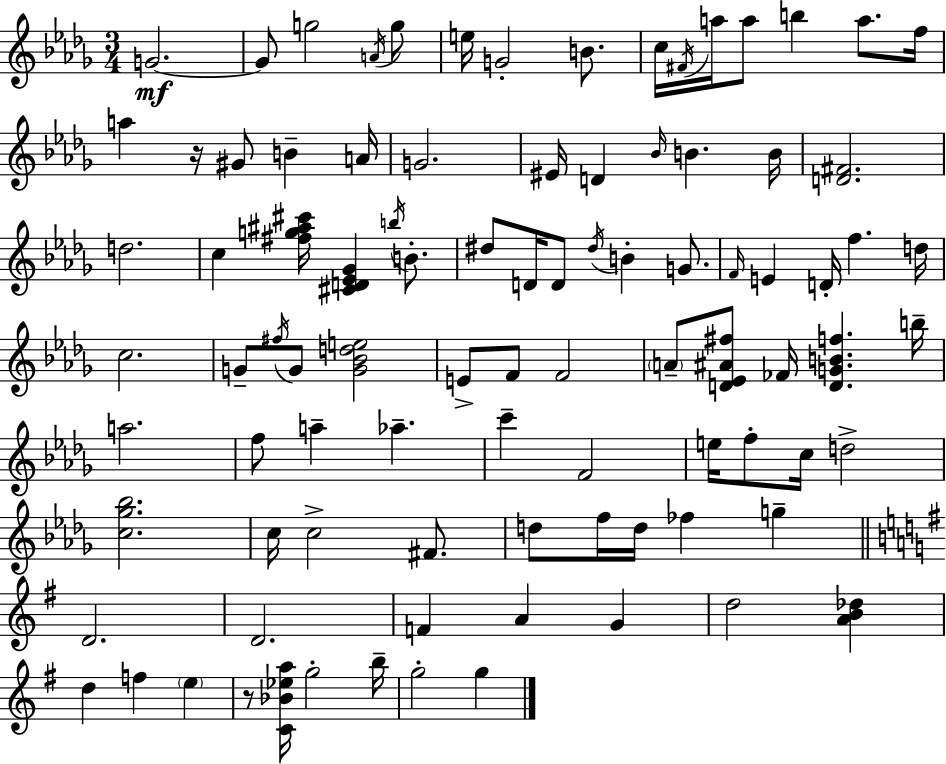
G4/h. G4/e G5/h {A4/s} G5/e E5/s G4/h B4/e. C5/s {F#4/s} A5/s A5/e B5/q A5/e. F5/s A5/q R/s G#4/e B4/q A4/s G4/h. E#4/s D4/q {Bb4/s} B4/q. B4/s [D4,F#4]/h. D5/h. C5/q [F#5,G5,A#5,C#6]/s [C#4,D4,Eb4,Gb4]/q {B5/s} B4/e. D#5/e D4/s D4/e {D#5/s} B4/q G4/e. {F4/s} E4/q D4/s F5/q. D5/s C5/h. G4/e {F#5/s} G4/e [G4,Bb4,D5,E5]/h E4/e F4/e F4/h A4/e [D4,Eb4,A#4,F#5]/e Fb4/s [D4,G4,B4,F5]/q. B5/s A5/h. F5/e A5/q Ab5/q. C6/q F4/h E5/s F5/e C5/s D5/h [C5,Gb5,Bb5]/h. C5/s C5/h F#4/e. D5/e F5/s D5/s Fb5/q G5/q D4/h. D4/h. F4/q A4/q G4/q D5/h [A4,B4,Db5]/q D5/q F5/q E5/q R/e [C4,Bb4,Eb5,A5]/s G5/h B5/s G5/h G5/q